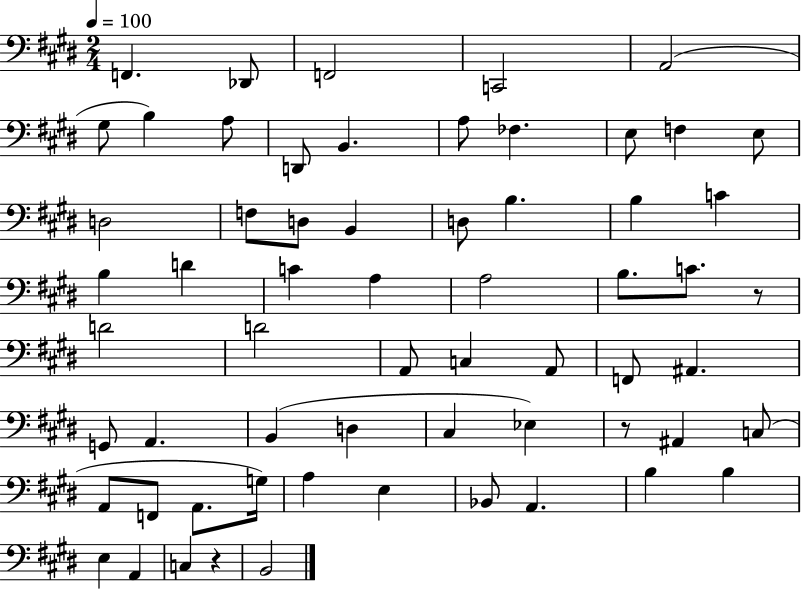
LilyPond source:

{
  \clef bass
  \numericTimeSignature
  \time 2/4
  \key e \major
  \tempo 4 = 100
  f,4. des,8 | f,2 | c,2 | a,2( | \break gis8 b4) a8 | d,8 b,4. | a8 fes4. | e8 f4 e8 | \break d2 | f8 d8 b,4 | d8 b4. | b4 c'4 | \break b4 d'4 | c'4 a4 | a2 | b8. c'8. r8 | \break d'2 | d'2 | a,8 c4 a,8 | f,8 ais,4. | \break g,8 a,4. | b,4( d4 | cis4 ees4) | r8 ais,4 c8( | \break a,8 f,8 a,8. g16) | a4 e4 | bes,8 a,4. | b4 b4 | \break e4 a,4 | c4 r4 | b,2 | \bar "|."
}